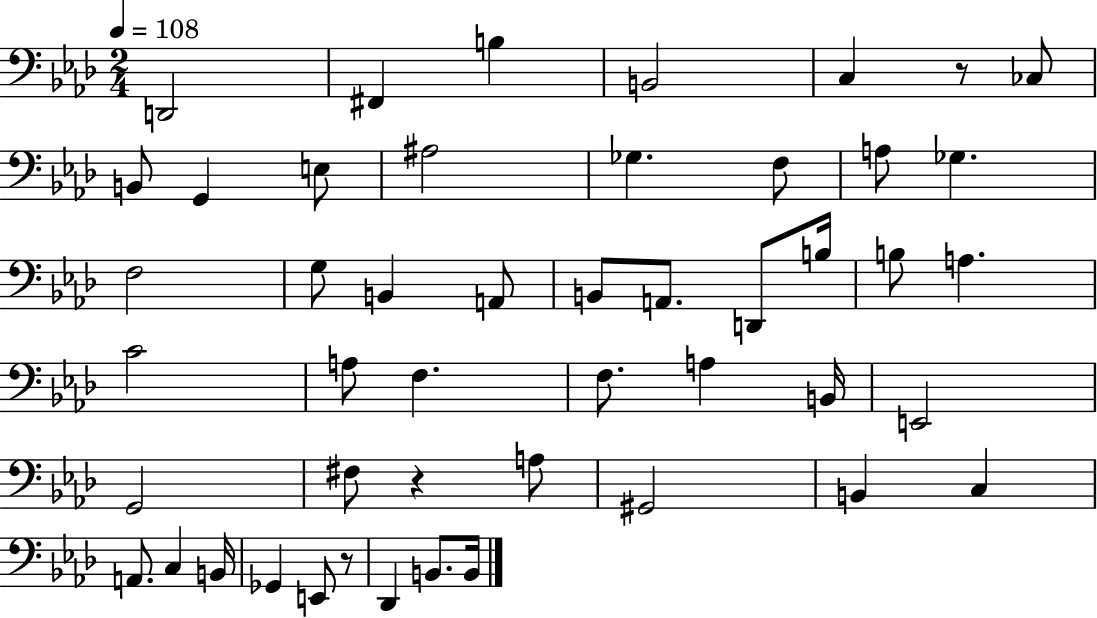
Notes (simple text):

D2/h F#2/q B3/q B2/h C3/q R/e Cb3/e B2/e G2/q E3/e A#3/h Gb3/q. F3/e A3/e Gb3/q. F3/h G3/e B2/q A2/e B2/e A2/e. D2/e B3/s B3/e A3/q. C4/h A3/e F3/q. F3/e. A3/q B2/s E2/h G2/h F#3/e R/q A3/e G#2/h B2/q C3/q A2/e. C3/q B2/s Gb2/q E2/e R/e Db2/q B2/e. B2/s